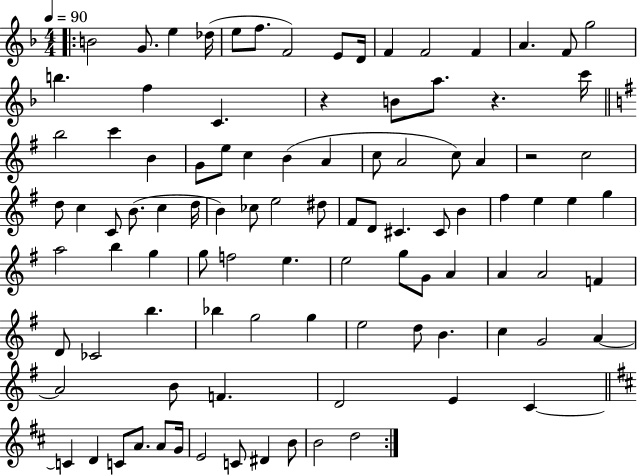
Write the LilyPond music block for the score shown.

{
  \clef treble
  \numericTimeSignature
  \time 4/4
  \key f \major
  \tempo 4 = 90
  \repeat volta 2 { \bar ".|:" b'2 g'8. e''4 des''16( | e''8 f''8. f'2) e'8 d'16 | f'4 f'2 f'4 | a'4. f'8 g''2 | \break b''4. f''4 c'4. | r4 b'8 a''8. r4. c'''16 | \bar "||" \break \key g \major b''2 c'''4 b'4 | g'8 e''8 c''4 b'4( a'4 | c''8 a'2 c''8) a'4 | r2 c''2 | \break d''8 c''4 c'8 b'8.( c''4 d''16 | b'4) ces''8 e''2 dis''8 | fis'8 d'8 cis'4. cis'8 b'4 | fis''4 e''4 e''4 g''4 | \break a''2 b''4 g''4 | g''8 f''2 e''4. | e''2 g''8 g'8 a'4 | a'4 a'2 f'4 | \break d'8 ces'2 b''4. | bes''4 g''2 g''4 | e''2 d''8 b'4. | c''4 g'2 a'4~ | \break a'2 b'8 f'4. | d'2 e'4 c'4~ | \bar "||" \break \key d \major c'4 d'4 c'8 a'8. a'8 g'16 | e'2 c'8 dis'4 b'8 | b'2 d''2 | }
}